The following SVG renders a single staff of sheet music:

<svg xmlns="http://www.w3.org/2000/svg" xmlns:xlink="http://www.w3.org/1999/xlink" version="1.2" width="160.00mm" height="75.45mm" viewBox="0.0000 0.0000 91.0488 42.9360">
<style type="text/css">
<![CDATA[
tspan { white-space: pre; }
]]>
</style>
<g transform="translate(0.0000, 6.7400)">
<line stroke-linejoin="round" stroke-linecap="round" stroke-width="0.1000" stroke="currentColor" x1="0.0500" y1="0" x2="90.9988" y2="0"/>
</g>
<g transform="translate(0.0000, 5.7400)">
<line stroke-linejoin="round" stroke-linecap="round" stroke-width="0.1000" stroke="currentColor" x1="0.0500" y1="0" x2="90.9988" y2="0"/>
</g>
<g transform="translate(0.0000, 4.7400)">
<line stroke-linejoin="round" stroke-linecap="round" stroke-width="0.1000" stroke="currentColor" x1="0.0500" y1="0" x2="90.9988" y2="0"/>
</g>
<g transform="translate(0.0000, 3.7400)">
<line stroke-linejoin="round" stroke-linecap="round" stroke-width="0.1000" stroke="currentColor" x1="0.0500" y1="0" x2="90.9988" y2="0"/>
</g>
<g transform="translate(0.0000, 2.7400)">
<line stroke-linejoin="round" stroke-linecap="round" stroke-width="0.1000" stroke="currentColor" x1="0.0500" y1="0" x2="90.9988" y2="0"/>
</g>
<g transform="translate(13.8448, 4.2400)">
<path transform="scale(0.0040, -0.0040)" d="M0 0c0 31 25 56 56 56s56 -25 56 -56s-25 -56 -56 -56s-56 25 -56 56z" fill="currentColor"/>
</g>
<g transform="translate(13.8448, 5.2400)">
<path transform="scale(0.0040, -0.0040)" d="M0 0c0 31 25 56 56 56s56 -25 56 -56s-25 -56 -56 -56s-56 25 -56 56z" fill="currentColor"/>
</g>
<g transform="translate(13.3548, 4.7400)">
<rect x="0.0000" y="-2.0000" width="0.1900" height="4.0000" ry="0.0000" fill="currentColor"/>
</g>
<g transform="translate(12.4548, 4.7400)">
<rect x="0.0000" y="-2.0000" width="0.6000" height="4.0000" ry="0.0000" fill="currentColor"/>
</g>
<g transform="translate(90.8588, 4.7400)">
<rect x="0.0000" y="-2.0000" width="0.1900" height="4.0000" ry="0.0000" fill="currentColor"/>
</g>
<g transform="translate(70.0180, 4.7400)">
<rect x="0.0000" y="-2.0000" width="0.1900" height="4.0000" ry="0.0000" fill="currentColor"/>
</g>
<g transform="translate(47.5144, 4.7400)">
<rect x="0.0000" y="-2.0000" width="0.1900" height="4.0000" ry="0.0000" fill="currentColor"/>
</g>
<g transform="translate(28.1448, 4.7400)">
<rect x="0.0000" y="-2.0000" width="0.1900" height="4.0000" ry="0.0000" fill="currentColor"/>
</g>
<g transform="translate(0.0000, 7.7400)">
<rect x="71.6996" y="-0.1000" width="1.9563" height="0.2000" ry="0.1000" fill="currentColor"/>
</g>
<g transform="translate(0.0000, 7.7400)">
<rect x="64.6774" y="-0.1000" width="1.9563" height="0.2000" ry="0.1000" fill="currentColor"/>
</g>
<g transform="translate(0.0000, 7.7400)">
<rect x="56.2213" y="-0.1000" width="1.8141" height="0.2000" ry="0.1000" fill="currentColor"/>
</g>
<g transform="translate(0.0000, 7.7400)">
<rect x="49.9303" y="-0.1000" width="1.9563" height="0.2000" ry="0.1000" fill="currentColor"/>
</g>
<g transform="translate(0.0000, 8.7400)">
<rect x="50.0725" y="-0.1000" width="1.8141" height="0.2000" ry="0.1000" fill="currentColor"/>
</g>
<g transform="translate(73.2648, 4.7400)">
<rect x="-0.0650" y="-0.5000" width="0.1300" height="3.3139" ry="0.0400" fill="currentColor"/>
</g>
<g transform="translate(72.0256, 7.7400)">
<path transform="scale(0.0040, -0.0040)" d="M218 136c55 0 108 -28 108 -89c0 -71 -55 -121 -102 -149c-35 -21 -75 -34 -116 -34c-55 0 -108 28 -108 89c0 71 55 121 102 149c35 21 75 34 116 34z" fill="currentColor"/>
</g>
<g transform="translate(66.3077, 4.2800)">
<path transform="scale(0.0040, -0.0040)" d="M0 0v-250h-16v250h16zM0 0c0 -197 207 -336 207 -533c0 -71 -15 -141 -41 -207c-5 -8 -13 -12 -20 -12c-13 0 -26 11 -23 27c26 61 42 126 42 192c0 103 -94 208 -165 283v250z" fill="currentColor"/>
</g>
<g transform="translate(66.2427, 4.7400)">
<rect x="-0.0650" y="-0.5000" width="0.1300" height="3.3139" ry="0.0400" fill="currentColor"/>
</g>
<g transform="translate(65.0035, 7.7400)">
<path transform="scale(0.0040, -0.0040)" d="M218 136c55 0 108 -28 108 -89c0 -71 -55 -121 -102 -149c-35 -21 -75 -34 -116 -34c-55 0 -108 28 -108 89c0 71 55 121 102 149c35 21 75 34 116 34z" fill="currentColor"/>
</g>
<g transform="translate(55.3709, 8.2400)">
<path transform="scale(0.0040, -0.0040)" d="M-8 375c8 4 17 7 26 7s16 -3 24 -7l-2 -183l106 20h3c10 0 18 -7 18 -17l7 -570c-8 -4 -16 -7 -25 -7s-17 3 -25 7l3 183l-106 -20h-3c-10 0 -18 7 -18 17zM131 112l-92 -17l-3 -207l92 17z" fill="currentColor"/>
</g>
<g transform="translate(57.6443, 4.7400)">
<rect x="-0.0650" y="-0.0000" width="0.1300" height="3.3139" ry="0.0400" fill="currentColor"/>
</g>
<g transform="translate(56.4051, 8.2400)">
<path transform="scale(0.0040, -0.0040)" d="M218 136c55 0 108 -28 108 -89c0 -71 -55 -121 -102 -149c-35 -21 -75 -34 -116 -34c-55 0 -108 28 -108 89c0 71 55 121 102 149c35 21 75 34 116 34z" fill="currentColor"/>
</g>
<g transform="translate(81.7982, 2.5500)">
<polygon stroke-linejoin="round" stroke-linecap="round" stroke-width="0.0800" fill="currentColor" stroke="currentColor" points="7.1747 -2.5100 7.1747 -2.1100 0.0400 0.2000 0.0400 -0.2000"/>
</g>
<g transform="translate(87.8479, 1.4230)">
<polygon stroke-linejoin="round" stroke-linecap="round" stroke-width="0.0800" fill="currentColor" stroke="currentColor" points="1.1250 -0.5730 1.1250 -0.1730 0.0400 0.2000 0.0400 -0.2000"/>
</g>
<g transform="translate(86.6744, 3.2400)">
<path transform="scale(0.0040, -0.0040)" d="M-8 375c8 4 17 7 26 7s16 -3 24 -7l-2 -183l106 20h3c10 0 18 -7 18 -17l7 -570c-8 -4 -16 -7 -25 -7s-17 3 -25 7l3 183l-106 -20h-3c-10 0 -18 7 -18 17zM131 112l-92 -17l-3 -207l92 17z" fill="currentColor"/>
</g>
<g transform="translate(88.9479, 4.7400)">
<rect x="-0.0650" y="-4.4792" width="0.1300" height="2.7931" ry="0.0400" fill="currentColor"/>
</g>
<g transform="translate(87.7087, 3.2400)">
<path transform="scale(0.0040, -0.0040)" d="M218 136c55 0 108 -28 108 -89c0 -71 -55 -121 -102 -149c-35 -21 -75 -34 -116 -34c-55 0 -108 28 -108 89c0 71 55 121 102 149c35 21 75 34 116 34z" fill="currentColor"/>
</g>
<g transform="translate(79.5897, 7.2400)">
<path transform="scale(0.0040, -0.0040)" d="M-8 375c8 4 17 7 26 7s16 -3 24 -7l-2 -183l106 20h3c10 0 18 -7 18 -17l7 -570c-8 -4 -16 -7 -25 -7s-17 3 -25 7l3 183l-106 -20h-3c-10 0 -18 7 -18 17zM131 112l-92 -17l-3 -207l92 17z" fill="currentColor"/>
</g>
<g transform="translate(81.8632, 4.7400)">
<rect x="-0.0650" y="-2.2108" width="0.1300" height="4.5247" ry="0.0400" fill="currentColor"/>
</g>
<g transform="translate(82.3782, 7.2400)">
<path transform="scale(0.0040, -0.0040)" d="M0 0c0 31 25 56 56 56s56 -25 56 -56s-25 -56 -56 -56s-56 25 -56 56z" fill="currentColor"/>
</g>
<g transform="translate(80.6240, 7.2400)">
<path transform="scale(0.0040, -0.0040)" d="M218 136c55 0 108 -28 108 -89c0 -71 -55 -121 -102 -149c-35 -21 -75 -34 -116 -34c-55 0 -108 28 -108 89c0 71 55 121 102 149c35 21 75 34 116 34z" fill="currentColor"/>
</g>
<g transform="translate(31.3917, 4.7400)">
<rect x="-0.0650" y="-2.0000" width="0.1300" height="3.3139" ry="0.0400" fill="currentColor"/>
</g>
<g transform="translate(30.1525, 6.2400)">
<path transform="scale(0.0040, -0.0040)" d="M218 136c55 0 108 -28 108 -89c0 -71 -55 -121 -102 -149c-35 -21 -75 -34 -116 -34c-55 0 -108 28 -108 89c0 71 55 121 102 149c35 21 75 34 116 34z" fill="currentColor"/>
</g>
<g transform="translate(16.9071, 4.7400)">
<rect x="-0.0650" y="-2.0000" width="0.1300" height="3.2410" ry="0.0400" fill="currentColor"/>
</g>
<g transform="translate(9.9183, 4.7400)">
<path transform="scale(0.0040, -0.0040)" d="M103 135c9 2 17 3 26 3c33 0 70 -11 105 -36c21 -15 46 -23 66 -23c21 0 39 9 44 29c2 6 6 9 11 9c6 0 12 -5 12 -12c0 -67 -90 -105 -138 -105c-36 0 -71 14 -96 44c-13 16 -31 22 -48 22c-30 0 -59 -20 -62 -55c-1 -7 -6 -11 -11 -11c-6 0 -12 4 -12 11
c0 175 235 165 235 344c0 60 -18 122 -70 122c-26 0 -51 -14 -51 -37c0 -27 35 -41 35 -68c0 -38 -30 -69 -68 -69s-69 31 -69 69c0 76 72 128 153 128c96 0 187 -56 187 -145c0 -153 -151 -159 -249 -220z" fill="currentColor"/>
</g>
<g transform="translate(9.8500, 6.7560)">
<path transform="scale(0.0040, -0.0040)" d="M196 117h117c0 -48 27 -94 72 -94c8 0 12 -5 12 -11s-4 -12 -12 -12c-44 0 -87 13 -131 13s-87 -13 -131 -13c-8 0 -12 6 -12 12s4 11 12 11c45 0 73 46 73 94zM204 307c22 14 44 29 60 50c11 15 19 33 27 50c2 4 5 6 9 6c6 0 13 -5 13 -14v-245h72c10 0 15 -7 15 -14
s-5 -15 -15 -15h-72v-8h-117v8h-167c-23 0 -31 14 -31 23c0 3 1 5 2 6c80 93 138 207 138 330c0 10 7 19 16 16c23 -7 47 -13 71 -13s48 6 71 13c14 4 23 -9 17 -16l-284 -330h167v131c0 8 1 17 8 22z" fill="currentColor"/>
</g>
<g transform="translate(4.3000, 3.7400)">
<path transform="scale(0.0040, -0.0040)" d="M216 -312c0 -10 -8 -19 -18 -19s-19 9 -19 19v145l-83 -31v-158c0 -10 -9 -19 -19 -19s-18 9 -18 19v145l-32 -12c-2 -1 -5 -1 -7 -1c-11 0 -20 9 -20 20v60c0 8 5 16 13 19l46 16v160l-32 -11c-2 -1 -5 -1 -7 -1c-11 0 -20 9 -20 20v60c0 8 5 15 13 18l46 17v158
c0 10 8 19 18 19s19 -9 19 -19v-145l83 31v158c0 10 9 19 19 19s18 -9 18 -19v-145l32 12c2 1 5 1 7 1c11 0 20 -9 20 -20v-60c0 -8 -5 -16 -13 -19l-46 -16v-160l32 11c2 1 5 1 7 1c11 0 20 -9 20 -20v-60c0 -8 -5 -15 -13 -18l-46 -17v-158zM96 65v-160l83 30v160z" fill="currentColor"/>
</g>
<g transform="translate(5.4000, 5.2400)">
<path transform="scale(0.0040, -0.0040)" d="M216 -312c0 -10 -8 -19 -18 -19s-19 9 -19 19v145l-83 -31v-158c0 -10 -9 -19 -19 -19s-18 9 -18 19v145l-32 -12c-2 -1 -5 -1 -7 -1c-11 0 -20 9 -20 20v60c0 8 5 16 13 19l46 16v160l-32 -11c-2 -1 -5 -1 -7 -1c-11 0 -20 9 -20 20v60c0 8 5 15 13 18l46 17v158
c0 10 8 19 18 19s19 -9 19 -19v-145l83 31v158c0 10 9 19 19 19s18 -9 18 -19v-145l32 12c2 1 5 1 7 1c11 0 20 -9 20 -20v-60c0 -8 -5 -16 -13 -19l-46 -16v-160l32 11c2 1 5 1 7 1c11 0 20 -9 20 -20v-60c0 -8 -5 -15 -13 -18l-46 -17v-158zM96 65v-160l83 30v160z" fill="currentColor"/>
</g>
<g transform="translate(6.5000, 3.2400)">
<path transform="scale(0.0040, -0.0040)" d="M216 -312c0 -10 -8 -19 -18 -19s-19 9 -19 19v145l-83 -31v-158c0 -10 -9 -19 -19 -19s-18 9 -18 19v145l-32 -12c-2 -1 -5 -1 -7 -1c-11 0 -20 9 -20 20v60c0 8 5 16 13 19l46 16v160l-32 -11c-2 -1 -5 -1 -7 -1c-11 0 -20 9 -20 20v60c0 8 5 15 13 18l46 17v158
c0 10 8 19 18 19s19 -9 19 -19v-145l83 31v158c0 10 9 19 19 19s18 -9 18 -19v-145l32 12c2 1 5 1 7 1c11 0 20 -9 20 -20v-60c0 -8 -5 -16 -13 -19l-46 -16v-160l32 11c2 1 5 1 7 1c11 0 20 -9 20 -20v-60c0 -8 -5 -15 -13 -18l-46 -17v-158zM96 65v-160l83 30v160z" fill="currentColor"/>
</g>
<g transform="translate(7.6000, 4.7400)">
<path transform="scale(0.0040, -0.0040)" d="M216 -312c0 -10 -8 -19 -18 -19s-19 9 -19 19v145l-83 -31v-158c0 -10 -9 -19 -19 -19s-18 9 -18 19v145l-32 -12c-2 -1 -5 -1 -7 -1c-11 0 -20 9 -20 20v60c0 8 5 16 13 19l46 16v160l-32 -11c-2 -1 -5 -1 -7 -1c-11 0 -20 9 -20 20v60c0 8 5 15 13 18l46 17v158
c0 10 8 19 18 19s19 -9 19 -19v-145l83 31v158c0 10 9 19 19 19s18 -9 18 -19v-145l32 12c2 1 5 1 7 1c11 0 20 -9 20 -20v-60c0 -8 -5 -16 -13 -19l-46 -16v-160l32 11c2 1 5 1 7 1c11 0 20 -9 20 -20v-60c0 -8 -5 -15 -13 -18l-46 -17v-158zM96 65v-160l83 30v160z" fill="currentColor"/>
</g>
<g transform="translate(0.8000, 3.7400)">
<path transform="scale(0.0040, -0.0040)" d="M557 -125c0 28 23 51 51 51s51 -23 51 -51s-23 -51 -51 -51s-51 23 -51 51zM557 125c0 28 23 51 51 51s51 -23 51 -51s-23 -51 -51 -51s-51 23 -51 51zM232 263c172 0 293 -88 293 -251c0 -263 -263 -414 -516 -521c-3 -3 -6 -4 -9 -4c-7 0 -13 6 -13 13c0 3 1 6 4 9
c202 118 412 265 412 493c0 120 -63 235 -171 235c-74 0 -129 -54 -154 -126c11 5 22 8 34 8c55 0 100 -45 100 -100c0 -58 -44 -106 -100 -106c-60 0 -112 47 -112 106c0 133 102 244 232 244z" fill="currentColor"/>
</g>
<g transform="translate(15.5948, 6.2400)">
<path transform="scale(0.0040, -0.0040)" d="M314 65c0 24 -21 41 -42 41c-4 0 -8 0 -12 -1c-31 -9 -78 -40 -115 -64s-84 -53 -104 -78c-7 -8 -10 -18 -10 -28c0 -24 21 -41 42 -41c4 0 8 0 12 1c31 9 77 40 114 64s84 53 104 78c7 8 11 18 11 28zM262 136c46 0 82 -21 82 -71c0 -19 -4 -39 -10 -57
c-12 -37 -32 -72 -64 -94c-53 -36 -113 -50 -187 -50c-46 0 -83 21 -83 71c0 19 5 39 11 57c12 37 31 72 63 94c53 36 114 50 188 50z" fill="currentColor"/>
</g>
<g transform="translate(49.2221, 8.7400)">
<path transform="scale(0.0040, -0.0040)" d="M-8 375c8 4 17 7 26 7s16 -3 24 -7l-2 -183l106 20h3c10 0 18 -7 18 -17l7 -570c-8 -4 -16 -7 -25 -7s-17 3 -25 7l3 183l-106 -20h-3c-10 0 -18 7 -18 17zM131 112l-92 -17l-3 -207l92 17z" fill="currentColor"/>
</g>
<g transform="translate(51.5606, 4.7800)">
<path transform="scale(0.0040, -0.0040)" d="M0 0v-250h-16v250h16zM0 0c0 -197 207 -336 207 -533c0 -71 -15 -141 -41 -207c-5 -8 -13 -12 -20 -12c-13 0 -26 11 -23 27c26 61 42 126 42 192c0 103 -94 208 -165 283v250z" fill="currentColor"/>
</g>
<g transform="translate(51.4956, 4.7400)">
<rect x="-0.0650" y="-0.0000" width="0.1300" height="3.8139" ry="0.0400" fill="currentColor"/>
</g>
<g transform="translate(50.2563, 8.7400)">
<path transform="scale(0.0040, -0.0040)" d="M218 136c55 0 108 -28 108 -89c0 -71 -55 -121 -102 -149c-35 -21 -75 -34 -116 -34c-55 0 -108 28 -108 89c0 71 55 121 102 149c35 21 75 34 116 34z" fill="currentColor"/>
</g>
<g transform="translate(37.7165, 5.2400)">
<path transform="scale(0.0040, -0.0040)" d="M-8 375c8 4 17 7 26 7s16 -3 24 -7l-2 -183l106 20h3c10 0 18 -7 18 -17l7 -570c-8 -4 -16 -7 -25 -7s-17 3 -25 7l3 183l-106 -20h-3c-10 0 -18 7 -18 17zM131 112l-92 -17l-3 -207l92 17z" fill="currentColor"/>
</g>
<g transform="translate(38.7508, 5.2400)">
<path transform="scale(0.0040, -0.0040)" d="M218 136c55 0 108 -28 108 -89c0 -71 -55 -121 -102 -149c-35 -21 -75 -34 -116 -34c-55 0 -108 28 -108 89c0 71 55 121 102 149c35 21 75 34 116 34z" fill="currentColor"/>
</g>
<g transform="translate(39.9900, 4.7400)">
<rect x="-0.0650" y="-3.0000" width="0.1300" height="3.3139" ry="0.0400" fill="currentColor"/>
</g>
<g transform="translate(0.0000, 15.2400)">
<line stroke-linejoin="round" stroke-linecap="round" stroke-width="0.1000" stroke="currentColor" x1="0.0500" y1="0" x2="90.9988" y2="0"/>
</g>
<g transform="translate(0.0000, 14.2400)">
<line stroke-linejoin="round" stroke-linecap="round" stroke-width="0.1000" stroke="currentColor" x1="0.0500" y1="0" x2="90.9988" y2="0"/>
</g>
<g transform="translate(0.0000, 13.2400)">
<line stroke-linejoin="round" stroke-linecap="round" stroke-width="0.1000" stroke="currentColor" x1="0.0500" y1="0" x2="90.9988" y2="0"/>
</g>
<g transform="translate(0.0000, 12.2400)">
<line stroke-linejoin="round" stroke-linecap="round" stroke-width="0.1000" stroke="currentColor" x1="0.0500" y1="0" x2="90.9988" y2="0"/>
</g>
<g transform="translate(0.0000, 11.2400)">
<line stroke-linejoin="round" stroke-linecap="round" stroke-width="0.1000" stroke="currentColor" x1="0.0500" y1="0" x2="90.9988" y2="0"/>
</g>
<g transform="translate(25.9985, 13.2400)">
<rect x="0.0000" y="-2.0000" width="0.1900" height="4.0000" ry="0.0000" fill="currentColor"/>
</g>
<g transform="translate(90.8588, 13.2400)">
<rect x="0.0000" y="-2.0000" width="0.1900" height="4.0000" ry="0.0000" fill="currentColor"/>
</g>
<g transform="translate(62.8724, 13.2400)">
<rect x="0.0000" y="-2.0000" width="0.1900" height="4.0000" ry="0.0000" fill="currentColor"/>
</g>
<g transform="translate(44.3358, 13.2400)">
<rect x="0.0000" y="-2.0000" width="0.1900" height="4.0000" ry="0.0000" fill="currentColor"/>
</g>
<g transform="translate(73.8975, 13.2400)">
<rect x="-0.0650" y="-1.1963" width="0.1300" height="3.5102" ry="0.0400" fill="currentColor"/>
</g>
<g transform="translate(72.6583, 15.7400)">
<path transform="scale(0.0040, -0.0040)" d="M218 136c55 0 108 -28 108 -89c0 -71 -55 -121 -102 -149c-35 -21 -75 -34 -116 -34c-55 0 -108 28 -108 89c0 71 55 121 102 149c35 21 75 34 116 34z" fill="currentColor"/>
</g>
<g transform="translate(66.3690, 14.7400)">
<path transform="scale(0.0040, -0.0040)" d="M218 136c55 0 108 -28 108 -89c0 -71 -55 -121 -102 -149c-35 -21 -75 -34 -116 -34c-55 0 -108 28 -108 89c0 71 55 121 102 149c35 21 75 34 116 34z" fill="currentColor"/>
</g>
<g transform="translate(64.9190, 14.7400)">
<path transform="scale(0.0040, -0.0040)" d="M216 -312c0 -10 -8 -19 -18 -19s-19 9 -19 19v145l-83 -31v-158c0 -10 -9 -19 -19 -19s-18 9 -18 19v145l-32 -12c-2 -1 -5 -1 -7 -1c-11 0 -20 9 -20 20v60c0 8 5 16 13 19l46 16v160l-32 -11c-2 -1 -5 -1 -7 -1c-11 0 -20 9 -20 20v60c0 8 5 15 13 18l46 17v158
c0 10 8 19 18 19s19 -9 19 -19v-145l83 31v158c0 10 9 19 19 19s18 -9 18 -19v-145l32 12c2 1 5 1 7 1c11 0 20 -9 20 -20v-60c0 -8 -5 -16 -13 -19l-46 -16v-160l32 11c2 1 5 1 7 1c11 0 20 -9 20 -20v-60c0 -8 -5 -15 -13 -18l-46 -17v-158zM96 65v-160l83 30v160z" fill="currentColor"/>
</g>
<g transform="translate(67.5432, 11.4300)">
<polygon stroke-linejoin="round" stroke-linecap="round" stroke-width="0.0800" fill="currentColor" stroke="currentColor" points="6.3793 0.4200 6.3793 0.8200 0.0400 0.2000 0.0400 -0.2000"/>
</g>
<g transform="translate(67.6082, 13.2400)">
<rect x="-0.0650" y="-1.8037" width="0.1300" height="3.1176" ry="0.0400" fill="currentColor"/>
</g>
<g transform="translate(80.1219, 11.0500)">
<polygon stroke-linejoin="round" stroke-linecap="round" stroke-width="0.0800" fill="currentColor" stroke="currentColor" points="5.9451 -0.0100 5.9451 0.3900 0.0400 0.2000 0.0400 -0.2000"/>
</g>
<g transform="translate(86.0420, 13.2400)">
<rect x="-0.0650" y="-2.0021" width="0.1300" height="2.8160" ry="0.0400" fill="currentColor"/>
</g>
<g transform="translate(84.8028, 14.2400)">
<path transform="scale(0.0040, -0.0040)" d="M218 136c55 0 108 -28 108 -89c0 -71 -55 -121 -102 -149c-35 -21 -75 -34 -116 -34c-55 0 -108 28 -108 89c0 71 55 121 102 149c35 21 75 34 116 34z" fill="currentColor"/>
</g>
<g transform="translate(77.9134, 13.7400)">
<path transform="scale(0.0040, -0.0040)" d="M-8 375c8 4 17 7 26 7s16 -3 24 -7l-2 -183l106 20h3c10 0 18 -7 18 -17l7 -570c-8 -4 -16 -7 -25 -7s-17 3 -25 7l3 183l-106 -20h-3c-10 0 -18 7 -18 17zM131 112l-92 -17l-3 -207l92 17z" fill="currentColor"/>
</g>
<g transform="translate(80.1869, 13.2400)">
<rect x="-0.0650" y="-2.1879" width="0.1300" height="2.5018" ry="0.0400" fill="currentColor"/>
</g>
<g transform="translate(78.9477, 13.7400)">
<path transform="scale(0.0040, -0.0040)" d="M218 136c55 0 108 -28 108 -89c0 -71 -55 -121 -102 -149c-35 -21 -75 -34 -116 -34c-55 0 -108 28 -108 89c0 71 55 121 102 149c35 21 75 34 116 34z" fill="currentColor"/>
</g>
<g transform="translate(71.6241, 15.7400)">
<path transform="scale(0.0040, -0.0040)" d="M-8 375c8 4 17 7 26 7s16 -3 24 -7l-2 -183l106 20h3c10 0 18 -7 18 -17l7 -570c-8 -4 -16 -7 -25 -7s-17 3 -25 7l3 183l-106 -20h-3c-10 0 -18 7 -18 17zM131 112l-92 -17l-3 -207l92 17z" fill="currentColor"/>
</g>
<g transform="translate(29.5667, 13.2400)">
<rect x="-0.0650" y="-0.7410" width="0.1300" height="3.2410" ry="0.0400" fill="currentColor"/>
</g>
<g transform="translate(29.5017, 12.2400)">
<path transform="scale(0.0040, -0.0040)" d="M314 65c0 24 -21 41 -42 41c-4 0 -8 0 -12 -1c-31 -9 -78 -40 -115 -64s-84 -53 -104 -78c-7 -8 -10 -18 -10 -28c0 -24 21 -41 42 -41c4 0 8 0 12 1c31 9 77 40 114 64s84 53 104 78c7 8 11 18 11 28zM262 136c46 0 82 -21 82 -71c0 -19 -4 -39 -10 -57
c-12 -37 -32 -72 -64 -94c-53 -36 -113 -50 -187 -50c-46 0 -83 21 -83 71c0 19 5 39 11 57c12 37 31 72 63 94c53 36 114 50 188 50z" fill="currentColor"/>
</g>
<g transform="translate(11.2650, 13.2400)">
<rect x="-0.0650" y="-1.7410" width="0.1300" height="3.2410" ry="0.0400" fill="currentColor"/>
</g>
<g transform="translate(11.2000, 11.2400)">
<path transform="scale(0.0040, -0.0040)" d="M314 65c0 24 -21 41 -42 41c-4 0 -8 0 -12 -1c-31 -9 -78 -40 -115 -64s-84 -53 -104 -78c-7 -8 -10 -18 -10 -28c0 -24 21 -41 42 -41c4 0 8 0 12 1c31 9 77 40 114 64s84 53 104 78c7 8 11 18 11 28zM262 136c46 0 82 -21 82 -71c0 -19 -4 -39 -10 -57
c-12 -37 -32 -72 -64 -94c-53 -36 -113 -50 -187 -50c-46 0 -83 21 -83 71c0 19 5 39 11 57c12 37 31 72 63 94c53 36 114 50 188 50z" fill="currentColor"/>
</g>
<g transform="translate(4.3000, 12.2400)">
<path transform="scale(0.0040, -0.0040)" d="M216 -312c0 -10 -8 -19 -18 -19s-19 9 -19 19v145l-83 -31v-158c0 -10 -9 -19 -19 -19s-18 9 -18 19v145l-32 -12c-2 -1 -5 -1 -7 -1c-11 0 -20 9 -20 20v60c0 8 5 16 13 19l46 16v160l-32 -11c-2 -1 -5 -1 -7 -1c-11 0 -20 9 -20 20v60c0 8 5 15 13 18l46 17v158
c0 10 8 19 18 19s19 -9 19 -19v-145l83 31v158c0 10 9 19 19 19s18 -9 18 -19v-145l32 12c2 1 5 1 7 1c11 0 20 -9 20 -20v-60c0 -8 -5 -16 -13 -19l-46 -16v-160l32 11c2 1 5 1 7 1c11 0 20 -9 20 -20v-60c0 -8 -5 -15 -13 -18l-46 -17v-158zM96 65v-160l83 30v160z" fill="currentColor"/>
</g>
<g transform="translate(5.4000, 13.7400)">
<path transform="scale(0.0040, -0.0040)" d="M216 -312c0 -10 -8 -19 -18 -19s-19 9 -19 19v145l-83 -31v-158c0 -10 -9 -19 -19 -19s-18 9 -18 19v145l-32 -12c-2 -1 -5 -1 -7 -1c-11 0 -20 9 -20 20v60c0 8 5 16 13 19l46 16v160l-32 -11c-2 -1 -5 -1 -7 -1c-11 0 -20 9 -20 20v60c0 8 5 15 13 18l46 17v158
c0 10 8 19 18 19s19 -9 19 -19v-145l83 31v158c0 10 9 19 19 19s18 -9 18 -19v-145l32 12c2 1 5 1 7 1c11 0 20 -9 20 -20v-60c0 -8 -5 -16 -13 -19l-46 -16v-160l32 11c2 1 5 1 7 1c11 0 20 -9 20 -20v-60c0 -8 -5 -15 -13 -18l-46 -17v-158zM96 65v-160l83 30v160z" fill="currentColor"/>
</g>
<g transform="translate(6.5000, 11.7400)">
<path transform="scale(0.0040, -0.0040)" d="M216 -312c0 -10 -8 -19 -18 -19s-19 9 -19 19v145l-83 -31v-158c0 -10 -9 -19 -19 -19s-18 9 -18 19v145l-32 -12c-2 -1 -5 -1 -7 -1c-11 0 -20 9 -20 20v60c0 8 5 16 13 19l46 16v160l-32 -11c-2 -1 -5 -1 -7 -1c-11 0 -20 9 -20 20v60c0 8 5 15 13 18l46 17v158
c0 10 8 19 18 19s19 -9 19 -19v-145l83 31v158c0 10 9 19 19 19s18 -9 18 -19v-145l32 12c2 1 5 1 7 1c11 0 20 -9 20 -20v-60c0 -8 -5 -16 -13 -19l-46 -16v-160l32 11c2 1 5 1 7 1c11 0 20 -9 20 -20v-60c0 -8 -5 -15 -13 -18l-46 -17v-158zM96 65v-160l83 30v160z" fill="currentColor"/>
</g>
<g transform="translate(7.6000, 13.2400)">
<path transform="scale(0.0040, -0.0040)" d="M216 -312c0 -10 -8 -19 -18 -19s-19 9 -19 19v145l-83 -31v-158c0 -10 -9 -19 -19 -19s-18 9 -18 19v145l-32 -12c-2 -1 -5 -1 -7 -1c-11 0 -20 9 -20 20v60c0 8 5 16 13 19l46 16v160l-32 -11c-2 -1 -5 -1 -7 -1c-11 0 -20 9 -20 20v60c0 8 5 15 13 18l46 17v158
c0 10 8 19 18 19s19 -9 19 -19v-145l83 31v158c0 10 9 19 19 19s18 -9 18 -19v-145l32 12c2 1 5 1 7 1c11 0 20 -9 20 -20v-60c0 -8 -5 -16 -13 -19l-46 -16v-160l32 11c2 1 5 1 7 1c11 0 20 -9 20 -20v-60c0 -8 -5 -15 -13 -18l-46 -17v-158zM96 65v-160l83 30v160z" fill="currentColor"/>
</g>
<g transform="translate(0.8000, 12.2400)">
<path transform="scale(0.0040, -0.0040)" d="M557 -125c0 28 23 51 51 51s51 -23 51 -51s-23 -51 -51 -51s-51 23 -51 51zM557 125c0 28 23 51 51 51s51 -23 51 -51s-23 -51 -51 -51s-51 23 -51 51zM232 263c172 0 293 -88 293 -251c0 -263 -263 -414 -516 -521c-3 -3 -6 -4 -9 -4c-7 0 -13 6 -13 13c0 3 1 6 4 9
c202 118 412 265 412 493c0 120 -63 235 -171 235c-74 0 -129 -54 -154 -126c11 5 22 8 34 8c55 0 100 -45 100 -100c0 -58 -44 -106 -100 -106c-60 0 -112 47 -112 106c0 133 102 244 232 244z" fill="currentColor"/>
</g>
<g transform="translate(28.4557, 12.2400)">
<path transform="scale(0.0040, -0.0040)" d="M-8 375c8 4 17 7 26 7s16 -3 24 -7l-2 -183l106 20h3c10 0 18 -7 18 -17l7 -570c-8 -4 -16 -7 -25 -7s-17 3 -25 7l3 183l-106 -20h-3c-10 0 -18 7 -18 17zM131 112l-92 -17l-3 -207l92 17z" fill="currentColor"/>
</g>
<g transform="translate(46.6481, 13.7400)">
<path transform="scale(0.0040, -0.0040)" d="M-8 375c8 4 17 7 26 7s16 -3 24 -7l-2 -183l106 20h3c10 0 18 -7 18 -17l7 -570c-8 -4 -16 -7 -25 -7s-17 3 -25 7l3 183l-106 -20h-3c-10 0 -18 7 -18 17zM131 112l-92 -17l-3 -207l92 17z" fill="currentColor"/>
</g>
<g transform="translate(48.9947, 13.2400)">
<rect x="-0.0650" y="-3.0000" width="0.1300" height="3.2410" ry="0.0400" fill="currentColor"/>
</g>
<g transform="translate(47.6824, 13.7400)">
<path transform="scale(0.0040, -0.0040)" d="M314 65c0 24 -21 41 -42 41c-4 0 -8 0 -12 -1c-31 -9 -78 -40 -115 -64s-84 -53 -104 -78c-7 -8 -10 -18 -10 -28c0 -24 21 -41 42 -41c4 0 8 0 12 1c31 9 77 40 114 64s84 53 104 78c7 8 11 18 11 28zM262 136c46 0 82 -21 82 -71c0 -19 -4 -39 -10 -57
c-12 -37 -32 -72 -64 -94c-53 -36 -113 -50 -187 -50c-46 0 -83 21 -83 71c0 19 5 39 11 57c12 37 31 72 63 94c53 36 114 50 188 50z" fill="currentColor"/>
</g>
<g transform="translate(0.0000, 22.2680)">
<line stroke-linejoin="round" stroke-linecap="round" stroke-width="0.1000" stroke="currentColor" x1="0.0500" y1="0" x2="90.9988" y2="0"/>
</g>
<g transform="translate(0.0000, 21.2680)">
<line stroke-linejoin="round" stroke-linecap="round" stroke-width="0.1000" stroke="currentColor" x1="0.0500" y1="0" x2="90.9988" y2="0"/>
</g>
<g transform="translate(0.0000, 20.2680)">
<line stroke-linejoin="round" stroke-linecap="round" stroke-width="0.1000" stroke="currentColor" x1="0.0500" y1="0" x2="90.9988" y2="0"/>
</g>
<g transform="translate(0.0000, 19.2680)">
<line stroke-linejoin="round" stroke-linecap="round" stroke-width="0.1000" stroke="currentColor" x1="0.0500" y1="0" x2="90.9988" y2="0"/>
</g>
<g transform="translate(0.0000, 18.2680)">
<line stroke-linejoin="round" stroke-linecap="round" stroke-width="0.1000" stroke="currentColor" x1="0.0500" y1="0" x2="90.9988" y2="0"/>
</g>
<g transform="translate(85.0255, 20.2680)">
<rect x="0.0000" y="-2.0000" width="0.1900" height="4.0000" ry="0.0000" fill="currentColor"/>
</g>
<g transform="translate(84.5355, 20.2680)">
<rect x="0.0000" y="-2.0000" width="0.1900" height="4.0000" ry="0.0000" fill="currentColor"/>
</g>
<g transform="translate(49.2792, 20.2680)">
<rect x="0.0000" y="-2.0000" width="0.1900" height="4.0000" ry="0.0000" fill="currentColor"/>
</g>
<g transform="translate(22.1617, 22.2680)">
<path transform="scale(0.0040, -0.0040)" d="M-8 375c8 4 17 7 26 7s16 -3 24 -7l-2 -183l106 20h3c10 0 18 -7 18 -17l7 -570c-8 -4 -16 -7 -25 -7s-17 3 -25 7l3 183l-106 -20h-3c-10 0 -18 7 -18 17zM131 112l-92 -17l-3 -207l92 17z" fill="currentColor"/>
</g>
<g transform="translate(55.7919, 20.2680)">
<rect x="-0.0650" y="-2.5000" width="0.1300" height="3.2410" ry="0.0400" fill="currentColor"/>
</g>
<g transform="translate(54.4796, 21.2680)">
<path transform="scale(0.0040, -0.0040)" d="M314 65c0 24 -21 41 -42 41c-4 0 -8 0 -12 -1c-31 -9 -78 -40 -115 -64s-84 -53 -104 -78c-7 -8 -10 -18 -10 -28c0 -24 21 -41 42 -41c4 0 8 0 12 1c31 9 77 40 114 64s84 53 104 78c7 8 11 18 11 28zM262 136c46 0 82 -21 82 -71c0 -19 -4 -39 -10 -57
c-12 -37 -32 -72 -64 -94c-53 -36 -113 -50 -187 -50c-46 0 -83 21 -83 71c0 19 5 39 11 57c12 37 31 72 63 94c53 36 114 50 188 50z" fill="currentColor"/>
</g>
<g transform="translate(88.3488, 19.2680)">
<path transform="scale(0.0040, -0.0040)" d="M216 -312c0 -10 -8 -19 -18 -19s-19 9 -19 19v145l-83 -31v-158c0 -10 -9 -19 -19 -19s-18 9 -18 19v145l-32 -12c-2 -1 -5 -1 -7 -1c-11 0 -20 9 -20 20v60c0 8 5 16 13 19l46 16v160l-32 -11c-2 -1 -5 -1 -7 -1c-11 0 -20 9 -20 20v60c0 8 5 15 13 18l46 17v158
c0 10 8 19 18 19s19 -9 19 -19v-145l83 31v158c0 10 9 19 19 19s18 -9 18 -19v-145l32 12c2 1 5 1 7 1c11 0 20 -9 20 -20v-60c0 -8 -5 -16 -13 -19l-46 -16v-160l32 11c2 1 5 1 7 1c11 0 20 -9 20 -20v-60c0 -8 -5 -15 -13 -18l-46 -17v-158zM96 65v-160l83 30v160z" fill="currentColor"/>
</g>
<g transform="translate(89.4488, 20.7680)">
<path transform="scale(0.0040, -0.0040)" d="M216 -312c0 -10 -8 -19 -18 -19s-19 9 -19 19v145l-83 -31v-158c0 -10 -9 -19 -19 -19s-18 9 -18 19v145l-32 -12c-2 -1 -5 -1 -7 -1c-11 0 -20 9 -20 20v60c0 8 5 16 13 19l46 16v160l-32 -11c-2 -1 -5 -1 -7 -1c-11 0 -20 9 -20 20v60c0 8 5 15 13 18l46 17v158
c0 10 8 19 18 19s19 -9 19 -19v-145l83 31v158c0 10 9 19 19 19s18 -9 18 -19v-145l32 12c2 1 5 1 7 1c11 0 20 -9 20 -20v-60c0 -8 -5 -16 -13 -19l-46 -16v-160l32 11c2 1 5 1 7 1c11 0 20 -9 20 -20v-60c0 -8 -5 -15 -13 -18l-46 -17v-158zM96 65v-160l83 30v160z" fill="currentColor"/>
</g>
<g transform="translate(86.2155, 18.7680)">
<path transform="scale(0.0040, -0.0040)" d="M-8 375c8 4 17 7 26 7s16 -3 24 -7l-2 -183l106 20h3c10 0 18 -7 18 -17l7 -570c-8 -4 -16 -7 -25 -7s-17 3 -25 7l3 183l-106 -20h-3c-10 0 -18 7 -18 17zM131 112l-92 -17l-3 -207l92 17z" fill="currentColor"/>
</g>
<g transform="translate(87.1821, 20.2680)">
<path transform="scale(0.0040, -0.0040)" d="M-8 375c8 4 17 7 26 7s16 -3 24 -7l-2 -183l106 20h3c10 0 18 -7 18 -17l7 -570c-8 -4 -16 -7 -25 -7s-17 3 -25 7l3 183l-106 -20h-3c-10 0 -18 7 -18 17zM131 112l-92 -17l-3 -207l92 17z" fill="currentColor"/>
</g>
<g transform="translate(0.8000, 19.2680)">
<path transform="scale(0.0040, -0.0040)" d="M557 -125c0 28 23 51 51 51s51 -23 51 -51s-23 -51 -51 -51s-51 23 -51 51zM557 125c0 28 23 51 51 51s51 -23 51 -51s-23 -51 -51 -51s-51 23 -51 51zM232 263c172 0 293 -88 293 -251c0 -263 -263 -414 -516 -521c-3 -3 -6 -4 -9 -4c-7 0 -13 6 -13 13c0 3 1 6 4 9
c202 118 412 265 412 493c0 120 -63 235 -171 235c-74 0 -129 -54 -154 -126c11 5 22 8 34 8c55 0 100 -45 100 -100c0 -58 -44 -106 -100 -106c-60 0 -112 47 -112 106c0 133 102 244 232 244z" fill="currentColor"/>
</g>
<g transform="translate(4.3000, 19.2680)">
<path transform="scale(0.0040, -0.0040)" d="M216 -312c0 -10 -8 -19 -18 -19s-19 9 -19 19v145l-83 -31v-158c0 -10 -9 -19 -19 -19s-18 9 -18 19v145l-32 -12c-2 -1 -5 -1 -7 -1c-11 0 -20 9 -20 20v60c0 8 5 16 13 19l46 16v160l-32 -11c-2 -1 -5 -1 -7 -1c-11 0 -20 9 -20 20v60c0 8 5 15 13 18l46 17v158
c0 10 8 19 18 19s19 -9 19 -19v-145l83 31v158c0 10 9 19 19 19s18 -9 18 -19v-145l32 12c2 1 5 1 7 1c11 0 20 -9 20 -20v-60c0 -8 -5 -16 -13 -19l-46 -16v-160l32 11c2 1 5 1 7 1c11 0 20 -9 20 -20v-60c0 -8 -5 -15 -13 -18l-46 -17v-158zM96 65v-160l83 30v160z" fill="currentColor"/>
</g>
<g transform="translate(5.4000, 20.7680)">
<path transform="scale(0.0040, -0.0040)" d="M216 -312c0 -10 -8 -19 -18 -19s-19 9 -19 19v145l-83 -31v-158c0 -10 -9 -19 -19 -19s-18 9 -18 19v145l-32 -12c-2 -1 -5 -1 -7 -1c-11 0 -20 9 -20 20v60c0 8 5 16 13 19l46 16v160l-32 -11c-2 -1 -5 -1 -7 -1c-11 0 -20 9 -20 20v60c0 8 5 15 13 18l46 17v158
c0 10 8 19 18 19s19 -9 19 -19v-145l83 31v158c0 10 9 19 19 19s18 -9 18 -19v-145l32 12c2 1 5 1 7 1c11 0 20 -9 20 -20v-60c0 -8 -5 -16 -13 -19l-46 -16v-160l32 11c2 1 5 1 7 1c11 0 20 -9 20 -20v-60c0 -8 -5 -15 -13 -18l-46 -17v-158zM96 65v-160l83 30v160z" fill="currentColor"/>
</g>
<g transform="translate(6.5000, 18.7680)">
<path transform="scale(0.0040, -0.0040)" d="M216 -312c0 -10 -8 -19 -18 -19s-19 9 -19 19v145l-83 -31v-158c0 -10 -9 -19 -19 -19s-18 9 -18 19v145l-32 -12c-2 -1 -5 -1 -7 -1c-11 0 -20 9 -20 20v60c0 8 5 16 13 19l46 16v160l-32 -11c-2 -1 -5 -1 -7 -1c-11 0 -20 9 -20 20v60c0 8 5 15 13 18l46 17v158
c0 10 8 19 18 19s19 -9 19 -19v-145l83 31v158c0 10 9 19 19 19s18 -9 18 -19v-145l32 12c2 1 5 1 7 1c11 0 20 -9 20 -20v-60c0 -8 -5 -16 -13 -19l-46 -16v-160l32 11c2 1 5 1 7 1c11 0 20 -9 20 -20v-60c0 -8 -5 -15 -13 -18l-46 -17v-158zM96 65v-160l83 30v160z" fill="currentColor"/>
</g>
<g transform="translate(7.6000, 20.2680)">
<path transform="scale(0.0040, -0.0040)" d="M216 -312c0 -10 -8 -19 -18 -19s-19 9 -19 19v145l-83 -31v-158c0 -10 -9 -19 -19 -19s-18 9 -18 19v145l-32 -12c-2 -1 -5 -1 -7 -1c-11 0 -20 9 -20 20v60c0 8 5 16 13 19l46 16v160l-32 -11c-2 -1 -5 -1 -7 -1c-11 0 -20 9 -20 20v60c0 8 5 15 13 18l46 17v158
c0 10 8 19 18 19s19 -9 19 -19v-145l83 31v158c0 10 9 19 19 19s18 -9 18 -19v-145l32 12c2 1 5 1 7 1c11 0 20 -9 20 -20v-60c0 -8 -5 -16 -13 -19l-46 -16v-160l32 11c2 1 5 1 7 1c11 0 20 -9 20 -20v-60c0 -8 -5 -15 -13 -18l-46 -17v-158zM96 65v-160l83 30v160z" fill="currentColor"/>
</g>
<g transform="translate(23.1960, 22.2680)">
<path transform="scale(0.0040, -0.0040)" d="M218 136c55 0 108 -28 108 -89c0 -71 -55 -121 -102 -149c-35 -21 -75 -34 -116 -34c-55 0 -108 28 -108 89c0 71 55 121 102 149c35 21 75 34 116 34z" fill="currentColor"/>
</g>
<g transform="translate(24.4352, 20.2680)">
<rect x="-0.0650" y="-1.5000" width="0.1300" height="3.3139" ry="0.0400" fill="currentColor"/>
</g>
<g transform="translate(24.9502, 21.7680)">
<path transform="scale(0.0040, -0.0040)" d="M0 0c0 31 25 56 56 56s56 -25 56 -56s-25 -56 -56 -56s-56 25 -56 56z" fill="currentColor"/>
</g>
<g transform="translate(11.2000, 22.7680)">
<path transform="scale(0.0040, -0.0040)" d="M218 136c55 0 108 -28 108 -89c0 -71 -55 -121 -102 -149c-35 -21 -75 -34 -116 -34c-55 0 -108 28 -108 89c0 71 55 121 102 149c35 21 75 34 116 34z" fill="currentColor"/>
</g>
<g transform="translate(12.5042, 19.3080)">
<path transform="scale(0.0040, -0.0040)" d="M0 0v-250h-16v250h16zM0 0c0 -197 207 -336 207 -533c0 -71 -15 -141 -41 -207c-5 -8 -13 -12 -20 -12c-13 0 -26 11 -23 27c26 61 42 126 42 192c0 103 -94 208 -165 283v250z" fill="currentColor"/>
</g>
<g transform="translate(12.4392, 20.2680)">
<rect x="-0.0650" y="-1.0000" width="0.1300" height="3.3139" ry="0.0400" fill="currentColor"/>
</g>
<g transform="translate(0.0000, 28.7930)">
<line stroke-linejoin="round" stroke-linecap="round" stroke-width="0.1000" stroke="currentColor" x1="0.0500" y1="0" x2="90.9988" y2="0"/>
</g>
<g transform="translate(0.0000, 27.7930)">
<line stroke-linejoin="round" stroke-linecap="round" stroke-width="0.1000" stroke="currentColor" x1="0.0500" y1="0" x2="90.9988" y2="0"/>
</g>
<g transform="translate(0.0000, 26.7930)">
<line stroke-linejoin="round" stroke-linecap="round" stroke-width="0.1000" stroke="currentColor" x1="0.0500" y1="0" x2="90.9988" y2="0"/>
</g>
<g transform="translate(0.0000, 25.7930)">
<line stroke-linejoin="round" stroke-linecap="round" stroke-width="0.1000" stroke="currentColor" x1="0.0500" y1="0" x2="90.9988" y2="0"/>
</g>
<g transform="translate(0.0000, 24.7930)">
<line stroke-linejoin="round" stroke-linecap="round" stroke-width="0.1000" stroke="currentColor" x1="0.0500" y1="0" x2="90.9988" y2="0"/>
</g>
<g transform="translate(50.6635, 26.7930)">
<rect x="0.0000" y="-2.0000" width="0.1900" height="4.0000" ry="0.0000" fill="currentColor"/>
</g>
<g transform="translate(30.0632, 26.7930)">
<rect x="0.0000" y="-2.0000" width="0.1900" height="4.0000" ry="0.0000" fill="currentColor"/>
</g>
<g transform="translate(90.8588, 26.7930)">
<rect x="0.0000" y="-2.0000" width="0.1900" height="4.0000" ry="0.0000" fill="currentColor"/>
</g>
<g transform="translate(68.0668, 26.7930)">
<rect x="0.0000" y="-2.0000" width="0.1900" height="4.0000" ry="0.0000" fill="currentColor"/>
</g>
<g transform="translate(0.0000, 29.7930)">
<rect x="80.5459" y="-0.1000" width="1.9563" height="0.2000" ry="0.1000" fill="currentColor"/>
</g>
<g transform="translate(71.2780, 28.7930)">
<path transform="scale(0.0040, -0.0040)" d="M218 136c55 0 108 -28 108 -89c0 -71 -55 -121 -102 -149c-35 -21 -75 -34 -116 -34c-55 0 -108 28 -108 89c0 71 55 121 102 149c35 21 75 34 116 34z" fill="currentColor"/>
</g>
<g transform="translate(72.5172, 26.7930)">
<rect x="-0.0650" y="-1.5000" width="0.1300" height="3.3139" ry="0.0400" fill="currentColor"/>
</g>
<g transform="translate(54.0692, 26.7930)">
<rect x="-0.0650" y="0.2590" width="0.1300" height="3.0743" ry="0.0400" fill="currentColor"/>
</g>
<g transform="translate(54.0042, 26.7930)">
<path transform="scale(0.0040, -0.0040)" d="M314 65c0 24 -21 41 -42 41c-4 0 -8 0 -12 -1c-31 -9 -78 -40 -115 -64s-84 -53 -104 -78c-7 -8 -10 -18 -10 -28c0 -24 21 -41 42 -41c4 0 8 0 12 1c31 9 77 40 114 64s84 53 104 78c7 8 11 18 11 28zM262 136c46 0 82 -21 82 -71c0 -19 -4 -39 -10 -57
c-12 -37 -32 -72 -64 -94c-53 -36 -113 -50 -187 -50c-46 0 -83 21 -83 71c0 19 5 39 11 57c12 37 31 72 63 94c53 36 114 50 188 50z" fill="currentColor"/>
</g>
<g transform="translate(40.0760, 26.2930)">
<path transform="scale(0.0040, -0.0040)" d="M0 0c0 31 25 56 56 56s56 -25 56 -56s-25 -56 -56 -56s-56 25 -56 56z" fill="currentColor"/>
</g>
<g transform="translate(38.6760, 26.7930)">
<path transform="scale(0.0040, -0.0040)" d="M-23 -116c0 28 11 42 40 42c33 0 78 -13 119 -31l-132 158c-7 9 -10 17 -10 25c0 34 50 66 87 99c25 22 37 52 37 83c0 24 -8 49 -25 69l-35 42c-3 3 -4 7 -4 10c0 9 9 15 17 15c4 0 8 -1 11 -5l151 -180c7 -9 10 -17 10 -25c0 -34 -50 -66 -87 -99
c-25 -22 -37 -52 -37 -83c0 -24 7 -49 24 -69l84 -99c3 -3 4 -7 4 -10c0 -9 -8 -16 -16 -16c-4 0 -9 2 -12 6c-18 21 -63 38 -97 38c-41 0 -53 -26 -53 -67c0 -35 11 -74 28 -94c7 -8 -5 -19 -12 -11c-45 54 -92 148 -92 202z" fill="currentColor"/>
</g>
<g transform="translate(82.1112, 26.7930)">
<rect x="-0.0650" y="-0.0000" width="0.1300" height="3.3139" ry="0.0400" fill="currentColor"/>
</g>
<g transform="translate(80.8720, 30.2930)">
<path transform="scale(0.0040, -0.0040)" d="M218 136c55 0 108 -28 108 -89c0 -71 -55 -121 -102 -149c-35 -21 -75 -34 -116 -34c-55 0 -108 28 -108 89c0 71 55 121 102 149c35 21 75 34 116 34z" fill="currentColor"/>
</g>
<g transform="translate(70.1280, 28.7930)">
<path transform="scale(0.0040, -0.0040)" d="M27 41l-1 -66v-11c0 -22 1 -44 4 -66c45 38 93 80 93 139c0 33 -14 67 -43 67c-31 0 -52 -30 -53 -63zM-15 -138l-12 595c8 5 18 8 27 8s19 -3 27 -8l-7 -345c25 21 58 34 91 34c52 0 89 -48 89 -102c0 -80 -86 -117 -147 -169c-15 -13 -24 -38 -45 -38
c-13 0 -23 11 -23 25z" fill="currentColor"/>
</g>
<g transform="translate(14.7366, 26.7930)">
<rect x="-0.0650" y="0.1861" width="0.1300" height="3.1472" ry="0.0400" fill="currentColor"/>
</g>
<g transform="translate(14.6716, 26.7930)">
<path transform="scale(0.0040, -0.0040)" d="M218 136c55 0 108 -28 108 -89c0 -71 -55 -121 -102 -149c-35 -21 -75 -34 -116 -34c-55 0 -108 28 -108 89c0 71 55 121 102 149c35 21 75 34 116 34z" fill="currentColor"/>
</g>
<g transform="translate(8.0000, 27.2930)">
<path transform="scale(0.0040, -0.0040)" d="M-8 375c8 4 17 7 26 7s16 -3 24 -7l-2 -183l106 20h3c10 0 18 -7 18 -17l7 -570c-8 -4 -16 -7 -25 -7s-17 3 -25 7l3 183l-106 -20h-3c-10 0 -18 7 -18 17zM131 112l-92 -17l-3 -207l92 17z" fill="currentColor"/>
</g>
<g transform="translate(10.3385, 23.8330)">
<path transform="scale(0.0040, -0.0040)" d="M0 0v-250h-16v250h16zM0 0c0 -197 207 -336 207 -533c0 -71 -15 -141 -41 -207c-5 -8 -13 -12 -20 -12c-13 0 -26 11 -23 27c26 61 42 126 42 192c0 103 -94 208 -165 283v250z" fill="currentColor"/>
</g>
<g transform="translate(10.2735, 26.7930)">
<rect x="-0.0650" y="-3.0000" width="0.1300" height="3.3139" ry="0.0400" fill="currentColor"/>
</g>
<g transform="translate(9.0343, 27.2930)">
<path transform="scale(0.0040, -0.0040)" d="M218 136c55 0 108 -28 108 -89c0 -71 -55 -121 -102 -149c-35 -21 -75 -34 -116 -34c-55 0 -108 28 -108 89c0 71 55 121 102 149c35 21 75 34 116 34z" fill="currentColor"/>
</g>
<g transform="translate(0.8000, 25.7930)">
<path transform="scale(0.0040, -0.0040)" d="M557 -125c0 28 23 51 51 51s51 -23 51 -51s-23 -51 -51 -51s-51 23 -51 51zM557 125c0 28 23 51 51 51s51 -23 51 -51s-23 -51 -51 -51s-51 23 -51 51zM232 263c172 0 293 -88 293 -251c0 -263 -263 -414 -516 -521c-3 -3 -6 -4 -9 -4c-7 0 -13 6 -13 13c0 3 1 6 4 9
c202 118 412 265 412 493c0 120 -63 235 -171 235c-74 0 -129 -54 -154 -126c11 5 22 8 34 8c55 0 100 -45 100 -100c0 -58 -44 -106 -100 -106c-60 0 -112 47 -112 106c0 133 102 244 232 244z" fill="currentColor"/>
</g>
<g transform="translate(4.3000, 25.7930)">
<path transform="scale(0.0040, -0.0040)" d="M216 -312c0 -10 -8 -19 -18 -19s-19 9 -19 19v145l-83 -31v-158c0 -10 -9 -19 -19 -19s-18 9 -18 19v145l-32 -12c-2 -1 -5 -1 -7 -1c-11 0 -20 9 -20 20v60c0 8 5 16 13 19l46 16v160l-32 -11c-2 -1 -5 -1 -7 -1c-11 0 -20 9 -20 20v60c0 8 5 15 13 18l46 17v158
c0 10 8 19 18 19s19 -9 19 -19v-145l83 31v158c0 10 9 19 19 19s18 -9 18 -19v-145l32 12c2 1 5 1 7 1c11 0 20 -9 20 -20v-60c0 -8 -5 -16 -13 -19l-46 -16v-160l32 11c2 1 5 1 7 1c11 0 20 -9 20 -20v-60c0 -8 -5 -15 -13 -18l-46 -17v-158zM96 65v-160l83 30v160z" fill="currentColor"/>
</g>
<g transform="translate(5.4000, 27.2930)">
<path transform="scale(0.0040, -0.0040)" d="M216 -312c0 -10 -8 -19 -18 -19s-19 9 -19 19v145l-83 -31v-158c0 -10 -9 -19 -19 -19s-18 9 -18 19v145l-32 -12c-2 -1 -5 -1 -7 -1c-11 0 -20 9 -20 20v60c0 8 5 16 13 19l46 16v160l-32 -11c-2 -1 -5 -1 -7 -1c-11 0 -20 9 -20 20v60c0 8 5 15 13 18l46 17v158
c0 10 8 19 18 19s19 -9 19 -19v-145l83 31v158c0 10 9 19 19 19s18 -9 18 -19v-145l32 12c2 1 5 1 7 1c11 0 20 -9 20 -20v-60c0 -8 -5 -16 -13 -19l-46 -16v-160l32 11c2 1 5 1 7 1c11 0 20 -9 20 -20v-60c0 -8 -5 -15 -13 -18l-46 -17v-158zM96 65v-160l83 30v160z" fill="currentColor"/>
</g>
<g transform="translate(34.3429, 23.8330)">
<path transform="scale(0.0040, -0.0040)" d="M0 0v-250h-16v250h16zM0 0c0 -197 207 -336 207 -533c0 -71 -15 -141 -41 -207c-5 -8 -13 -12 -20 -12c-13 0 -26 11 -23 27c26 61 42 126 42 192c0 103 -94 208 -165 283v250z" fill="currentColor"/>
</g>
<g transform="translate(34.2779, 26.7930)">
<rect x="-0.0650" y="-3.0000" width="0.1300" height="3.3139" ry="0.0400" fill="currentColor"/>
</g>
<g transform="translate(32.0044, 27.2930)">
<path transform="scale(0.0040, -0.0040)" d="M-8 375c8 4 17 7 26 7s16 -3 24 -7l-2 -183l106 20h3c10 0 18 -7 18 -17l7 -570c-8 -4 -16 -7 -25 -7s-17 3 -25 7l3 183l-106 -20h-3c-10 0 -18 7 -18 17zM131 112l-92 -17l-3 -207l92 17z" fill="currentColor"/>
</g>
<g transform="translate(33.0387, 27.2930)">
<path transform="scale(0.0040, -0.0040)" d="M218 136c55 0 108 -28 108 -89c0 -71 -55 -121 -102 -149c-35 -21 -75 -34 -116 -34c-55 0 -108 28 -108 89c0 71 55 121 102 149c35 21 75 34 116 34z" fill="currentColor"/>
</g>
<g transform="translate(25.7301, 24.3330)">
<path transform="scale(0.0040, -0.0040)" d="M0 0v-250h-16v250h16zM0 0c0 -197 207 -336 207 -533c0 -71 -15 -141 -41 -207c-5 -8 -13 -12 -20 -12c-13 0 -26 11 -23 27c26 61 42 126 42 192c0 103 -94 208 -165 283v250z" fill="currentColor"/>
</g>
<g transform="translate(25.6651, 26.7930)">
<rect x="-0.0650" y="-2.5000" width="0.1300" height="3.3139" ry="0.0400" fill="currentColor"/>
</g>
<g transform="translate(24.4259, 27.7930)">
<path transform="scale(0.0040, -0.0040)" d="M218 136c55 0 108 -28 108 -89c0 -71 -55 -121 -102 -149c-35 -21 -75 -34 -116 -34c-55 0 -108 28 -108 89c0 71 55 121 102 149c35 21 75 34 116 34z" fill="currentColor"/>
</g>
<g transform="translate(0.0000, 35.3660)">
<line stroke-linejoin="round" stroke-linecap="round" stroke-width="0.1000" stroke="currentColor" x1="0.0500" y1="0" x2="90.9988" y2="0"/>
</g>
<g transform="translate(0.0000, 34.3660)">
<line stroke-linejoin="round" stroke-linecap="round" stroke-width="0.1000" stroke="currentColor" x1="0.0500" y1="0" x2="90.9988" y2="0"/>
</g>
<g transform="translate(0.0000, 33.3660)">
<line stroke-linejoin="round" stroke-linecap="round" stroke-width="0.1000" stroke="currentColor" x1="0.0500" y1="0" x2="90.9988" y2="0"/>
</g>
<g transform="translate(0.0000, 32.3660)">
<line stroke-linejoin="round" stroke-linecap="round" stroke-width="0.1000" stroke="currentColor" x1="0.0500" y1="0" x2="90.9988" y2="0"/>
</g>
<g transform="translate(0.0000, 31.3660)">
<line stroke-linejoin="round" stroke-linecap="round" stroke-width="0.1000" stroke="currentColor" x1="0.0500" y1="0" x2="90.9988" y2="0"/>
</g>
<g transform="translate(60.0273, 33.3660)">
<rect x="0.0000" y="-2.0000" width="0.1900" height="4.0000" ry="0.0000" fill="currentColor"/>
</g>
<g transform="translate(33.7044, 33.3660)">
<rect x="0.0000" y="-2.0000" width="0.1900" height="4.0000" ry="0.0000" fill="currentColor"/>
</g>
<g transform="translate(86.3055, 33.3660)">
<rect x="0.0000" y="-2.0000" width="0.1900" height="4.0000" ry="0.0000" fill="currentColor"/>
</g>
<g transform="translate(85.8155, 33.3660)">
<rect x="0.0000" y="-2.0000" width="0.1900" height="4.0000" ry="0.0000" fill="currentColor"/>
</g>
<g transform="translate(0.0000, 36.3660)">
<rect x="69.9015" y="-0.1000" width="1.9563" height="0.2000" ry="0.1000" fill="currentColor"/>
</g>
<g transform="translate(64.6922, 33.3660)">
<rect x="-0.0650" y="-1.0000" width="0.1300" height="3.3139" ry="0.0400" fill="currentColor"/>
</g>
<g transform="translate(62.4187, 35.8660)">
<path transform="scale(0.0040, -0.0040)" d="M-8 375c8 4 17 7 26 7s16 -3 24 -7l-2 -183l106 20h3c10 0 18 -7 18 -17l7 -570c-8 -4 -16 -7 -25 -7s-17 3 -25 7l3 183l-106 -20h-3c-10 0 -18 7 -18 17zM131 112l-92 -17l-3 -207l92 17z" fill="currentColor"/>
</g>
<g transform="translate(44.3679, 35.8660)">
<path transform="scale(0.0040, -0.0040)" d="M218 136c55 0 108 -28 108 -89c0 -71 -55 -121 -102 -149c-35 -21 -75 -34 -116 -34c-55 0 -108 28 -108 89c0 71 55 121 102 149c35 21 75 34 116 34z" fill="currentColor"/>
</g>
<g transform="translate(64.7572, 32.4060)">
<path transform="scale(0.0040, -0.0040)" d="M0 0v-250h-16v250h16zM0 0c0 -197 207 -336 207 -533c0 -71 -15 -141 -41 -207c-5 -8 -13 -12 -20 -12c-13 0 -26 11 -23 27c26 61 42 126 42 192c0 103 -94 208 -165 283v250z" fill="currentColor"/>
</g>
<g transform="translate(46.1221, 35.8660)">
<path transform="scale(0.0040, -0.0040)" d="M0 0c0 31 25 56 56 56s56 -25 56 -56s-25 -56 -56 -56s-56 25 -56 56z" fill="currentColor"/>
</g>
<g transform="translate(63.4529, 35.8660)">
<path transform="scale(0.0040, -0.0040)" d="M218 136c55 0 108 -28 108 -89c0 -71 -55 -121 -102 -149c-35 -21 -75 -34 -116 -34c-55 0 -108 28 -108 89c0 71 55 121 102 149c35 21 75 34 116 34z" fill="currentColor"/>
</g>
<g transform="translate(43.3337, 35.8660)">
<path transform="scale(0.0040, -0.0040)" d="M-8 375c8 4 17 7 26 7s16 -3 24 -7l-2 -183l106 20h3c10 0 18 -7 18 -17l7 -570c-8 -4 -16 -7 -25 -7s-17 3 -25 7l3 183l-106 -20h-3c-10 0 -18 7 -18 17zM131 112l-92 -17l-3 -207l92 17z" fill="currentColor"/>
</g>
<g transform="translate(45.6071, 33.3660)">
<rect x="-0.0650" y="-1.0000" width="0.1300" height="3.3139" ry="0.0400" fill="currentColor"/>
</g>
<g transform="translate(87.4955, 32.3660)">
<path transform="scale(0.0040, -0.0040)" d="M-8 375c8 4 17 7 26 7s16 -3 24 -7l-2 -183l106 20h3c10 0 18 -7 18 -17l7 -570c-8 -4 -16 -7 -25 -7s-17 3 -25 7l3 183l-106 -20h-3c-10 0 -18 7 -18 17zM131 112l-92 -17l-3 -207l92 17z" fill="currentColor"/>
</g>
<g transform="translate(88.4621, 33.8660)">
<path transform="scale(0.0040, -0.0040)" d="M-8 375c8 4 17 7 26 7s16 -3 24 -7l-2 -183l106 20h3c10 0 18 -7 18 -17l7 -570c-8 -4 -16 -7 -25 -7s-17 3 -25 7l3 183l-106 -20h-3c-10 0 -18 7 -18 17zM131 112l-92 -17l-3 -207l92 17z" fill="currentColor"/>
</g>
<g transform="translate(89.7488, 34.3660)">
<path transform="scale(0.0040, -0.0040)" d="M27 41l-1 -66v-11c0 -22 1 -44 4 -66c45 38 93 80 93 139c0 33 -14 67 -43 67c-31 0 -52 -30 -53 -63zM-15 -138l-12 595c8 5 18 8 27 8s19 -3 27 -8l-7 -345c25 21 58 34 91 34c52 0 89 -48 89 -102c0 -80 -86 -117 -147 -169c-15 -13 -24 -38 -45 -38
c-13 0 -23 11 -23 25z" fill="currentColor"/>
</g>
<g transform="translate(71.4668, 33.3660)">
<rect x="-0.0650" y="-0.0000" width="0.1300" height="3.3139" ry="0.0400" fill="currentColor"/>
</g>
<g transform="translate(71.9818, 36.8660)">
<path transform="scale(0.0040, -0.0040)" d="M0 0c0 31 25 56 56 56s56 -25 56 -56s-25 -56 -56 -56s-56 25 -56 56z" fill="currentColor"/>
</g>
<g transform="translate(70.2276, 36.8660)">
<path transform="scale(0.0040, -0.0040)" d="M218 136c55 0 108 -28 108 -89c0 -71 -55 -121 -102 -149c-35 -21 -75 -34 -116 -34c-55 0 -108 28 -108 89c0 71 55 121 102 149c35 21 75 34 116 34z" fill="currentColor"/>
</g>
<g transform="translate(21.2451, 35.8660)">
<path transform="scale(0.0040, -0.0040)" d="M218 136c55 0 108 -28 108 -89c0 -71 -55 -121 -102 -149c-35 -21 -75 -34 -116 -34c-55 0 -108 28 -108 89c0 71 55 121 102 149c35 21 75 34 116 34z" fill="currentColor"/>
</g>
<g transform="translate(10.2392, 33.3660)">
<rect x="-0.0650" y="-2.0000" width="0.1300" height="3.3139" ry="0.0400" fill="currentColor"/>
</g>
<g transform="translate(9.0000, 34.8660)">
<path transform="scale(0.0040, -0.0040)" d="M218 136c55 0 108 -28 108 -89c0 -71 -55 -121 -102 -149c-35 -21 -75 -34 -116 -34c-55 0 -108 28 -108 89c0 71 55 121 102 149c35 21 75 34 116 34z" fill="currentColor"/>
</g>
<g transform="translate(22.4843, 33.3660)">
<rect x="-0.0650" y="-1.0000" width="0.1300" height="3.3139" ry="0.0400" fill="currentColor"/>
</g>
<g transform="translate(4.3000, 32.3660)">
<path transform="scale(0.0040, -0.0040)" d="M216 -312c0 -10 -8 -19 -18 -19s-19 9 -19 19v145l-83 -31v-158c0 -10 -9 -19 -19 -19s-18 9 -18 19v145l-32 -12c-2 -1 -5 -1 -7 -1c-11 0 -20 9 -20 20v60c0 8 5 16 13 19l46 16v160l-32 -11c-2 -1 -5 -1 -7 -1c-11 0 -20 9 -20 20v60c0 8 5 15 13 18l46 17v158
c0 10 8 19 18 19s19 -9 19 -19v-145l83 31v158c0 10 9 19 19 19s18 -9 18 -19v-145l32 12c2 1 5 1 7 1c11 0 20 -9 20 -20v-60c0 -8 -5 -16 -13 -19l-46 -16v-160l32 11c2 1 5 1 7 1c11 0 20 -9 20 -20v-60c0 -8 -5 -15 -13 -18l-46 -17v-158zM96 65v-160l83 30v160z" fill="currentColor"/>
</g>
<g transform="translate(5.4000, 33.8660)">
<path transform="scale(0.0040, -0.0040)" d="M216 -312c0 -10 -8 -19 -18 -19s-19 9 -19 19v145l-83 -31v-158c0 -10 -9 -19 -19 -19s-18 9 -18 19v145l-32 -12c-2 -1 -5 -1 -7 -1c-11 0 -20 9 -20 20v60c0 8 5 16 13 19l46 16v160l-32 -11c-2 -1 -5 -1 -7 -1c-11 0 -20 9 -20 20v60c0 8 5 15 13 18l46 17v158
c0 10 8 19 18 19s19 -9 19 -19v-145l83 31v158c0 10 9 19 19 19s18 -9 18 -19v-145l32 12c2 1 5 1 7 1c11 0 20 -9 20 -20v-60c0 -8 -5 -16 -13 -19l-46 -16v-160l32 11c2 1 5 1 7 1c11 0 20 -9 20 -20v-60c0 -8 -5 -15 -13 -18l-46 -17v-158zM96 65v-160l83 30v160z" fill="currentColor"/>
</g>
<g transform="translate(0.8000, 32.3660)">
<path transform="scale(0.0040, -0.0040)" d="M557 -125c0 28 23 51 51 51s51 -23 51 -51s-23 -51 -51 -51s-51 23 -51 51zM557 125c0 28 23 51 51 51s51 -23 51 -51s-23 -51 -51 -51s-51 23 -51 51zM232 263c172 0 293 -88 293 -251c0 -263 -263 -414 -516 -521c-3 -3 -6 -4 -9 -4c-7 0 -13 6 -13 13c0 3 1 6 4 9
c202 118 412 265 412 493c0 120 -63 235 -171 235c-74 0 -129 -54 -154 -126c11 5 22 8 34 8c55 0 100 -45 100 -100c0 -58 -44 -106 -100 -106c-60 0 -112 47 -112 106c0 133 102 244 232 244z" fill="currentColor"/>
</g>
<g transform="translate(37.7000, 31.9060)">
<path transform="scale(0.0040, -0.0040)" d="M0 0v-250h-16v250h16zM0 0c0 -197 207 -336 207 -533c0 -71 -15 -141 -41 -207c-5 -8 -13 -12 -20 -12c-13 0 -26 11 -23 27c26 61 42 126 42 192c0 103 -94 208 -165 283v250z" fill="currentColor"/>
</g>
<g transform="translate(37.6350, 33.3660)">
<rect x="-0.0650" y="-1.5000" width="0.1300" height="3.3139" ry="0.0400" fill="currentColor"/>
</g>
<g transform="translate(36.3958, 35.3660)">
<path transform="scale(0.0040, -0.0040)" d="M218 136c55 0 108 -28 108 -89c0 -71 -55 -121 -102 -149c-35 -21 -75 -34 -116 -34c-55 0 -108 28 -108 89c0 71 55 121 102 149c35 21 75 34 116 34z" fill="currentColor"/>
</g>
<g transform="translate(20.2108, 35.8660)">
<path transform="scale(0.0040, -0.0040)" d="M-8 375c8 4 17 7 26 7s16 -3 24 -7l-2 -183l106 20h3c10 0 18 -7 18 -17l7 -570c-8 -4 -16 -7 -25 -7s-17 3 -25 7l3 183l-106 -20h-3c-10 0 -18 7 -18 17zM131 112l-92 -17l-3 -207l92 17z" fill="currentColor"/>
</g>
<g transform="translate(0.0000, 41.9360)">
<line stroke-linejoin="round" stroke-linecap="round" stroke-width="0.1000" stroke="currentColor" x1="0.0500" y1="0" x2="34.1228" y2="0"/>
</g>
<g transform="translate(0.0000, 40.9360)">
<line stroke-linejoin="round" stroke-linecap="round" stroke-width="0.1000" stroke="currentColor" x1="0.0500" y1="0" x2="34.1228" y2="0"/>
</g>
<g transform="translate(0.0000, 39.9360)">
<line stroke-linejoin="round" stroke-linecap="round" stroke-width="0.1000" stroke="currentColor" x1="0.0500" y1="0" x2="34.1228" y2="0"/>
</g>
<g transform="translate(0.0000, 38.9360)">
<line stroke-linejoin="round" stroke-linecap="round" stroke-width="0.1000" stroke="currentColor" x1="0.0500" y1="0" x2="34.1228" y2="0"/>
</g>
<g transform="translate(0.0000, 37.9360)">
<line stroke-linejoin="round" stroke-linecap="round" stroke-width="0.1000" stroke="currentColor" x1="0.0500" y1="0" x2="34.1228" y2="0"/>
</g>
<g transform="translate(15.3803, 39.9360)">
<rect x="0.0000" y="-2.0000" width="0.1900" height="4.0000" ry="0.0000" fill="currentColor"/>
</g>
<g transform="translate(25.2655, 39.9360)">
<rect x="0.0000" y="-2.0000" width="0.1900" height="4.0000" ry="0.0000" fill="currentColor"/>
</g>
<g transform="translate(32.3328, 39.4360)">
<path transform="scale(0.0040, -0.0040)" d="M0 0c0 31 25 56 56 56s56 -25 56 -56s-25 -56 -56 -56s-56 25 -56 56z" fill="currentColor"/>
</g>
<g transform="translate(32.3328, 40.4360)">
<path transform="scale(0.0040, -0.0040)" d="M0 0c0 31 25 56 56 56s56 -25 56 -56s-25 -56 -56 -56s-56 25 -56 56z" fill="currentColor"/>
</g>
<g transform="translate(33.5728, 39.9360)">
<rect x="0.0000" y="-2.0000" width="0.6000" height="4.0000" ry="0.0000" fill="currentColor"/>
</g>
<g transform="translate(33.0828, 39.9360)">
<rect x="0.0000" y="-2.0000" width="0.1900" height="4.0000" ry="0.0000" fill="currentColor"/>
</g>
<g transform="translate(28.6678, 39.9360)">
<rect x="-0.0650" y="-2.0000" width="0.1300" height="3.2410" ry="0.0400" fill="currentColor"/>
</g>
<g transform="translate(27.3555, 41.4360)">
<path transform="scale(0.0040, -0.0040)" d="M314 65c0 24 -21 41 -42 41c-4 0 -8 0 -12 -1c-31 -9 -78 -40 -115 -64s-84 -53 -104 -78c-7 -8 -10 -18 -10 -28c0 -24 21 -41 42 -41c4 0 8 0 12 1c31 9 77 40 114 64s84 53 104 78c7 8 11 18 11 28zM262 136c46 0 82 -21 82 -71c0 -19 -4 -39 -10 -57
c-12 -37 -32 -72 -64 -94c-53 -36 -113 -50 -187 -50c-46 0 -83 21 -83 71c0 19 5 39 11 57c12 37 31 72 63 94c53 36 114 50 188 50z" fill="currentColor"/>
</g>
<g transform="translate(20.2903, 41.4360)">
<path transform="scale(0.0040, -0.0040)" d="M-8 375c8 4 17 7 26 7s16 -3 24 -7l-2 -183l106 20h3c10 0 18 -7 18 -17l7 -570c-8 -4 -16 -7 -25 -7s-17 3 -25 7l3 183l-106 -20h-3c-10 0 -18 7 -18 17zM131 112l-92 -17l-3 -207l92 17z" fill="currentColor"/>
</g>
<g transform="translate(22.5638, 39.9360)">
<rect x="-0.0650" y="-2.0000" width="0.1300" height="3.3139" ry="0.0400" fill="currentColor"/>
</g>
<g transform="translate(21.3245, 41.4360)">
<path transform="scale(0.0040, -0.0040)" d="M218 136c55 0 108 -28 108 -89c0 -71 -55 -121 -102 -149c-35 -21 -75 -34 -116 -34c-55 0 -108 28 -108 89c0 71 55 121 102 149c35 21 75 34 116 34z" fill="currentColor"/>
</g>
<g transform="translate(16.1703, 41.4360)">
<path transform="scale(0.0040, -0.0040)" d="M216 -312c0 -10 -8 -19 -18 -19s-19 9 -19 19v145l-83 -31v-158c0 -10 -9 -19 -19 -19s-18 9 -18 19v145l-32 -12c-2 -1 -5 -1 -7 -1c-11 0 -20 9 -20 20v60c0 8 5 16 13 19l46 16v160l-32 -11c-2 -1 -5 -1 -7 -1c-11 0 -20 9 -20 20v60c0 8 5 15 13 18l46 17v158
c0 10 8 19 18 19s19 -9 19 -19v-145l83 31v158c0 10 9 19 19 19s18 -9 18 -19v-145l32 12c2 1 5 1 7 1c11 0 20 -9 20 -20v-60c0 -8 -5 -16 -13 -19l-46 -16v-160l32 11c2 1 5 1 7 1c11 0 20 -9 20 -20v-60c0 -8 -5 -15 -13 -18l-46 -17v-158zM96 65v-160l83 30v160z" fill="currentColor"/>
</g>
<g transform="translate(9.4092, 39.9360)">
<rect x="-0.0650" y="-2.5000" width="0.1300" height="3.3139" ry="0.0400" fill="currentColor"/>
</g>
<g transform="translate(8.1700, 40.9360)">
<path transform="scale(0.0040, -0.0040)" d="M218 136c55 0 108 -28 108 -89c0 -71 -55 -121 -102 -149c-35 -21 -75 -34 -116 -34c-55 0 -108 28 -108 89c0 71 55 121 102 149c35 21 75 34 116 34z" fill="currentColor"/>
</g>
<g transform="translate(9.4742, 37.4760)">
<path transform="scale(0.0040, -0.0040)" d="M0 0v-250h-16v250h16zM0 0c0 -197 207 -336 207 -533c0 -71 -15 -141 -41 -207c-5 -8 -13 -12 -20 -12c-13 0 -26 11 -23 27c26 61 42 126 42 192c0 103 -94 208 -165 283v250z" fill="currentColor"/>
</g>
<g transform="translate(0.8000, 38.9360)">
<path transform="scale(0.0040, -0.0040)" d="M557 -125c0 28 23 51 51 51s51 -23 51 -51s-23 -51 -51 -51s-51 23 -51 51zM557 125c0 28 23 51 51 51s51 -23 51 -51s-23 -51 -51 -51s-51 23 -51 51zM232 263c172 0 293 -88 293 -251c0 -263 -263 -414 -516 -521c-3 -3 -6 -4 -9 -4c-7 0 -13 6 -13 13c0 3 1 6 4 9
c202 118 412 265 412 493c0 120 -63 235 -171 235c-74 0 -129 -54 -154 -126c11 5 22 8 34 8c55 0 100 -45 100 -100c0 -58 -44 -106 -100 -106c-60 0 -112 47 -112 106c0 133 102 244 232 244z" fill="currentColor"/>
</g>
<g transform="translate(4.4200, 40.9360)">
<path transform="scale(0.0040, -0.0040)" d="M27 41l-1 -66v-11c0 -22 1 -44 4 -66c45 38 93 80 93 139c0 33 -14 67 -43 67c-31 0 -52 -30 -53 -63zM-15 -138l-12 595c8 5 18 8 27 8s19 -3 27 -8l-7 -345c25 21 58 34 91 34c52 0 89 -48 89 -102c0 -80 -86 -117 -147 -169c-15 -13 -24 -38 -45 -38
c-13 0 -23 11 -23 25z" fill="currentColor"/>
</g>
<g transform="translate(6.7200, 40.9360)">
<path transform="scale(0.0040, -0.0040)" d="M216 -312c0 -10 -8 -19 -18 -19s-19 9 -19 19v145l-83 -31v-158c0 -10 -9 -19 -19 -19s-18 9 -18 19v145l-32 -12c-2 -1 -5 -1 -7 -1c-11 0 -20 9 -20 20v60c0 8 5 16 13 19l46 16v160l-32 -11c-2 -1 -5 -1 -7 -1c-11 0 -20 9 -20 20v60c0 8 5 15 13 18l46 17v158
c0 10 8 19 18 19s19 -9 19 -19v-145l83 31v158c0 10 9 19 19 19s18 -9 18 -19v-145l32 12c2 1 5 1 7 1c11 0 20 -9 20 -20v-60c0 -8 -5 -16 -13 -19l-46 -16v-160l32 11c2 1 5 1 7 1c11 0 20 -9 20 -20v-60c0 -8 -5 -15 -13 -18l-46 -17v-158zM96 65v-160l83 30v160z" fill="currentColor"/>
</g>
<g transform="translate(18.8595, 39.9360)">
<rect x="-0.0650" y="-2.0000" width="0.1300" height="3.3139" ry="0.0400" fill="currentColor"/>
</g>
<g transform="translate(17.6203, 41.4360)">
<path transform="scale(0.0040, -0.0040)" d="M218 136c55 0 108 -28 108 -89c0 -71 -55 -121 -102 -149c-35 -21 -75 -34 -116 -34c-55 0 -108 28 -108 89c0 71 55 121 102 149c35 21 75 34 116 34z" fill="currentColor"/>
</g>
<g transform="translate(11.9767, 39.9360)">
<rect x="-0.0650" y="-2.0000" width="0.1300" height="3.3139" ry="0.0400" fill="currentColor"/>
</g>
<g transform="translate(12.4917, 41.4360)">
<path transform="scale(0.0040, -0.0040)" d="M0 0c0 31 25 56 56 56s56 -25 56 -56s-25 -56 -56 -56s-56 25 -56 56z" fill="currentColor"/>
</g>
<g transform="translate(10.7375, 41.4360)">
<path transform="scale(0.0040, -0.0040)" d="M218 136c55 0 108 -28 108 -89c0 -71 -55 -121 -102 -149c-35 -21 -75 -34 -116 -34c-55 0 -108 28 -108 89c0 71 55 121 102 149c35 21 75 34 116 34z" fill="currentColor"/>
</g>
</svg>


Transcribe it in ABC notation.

X:1
T:
M:2/4
L:1/8
K:E clef=bass
|: A,,4 | A,,2 =C,2 | =C,, =D,,2 E,, | E,,2 =F,,3/2 =G,/2 |
A,4 | =F,4 | =C,4 | ^A,, =F,, =C, B,, |
F,, =G,,3 | B,,4 ||
K:Bm clef=bass
=C, D,2 B,, | =C, z3 | D,4 | _G,,2 D,,2 |
A,,2 =F,,2 | G,, =F,,3 | =F,, D,,3 ||
K:F clef=bass
^B,, A,,3 | ^A,,2 =A,,2 | A,,4 :|